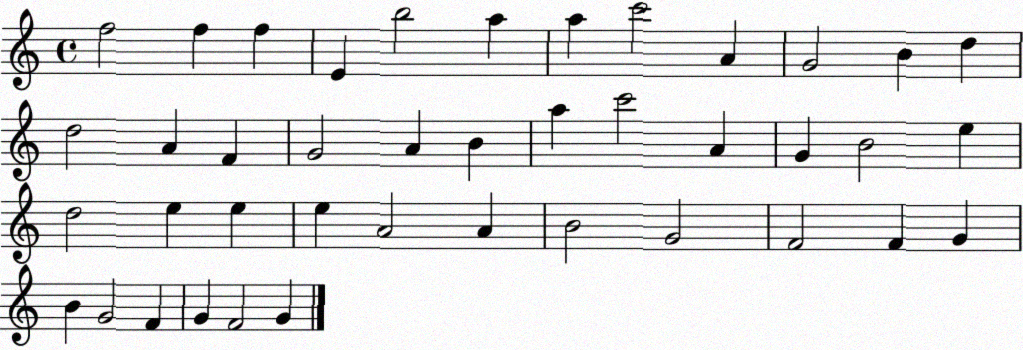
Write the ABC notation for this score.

X:1
T:
M:C
L:1/8
K:C
f4 f2 f2 | E2 b4 a2 | a2 c'4 A2 | G4 B2 d2 |
d4 A2 F2 | G4 A2 B2 | a2 c'4 A2 | G2 B4 e2 |
d4 e2 e2 | e2 A4 A2 | B4 G4 | F4 F2 G2 |
B2 G4 F2 | G2 F4 G2 |]